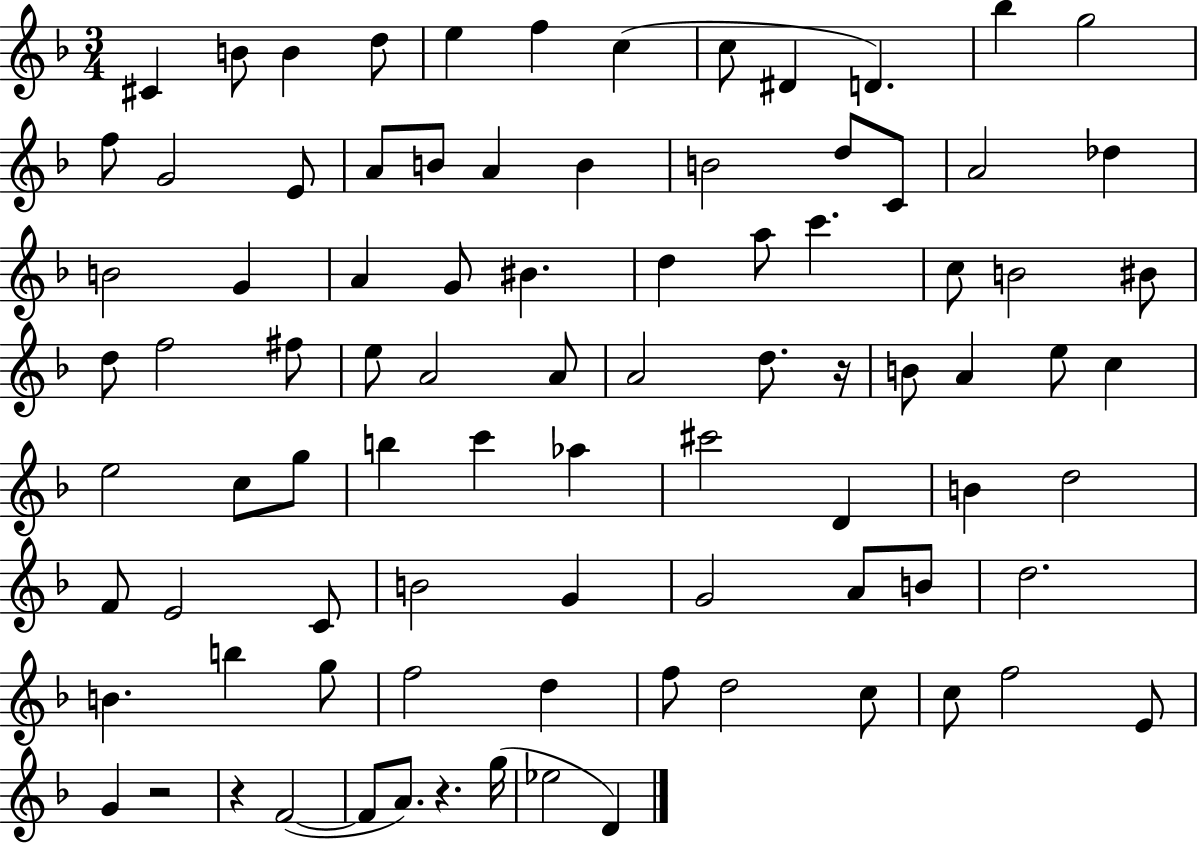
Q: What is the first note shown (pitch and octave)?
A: C#4